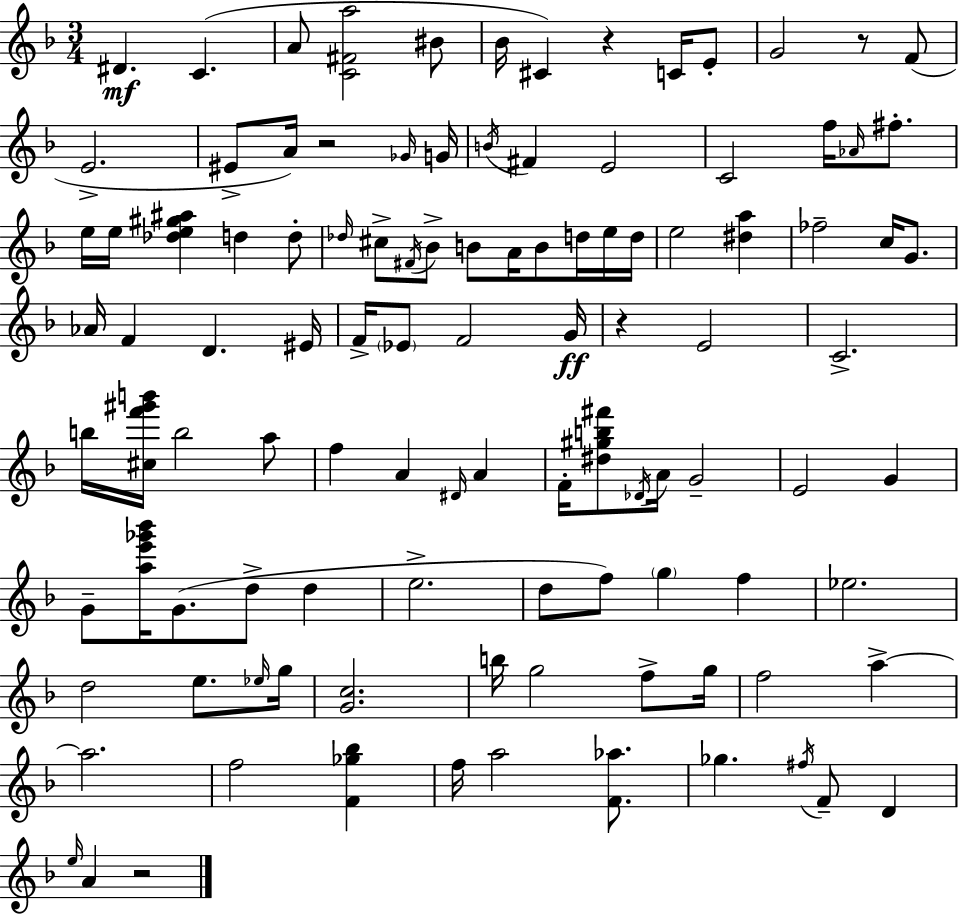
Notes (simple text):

D#4/q. C4/q. A4/e [C4,F#4,A5]/h B#4/e Bb4/s C#4/q R/q C4/s E4/e G4/h R/e F4/e E4/h. E#4/e A4/s R/h {Gb4/s} G4/s {B4/s} F#4/q E4/h C4/h F5/s {Ab4/s} F#5/e. E5/s E5/s [Db5,E5,G#5,A#5]/q D5/q D5/e {Db5/s} C#5/e {F#4/s} Bb4/e B4/e A4/s B4/e D5/s E5/s D5/s E5/h [D#5,A5]/q Fb5/h C5/s G4/e. Ab4/s F4/q D4/q. E#4/s F4/s Eb4/e F4/h G4/s R/q E4/h C4/h. B5/s [C#5,F6,G#6,B6]/s B5/h A5/e F5/q A4/q {D#4/s} A4/q F4/s [D#5,G#5,B5,F#6]/e {Db4/s} A4/s G4/h E4/h G4/q G4/e [A5,E6,Gb6,Bb6]/s G4/e. D5/e D5/q E5/h. D5/e F5/e G5/q F5/q Eb5/h. D5/h E5/e. {Eb5/s} G5/s [G4,C5]/h. B5/s G5/h F5/e G5/s F5/h A5/q A5/h. F5/h [F4,Gb5,Bb5]/q F5/s A5/h [F4,Ab5]/e. Gb5/q. {F#5/s} F4/e D4/q {E5/s} A4/q R/h